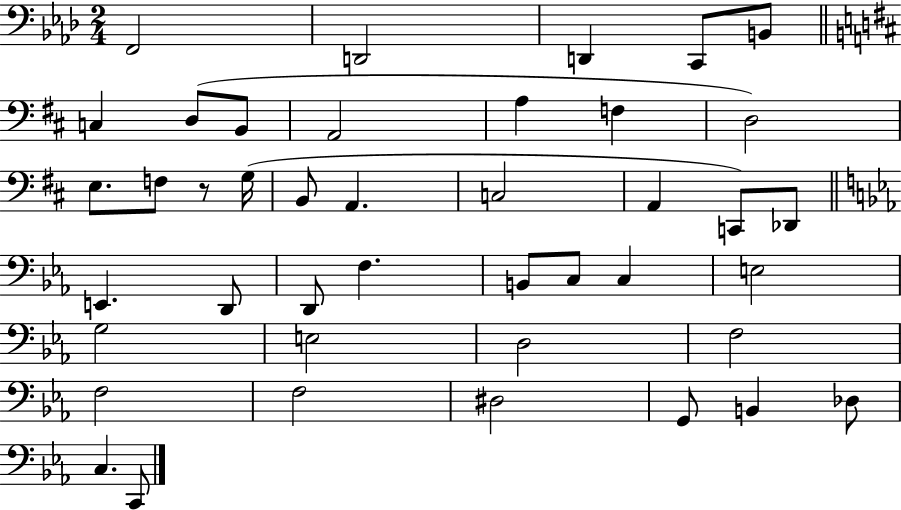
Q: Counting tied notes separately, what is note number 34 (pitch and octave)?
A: F3